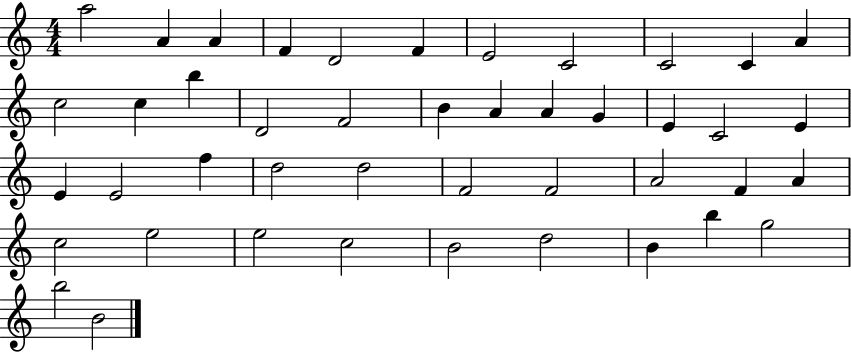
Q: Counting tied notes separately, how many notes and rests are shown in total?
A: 44